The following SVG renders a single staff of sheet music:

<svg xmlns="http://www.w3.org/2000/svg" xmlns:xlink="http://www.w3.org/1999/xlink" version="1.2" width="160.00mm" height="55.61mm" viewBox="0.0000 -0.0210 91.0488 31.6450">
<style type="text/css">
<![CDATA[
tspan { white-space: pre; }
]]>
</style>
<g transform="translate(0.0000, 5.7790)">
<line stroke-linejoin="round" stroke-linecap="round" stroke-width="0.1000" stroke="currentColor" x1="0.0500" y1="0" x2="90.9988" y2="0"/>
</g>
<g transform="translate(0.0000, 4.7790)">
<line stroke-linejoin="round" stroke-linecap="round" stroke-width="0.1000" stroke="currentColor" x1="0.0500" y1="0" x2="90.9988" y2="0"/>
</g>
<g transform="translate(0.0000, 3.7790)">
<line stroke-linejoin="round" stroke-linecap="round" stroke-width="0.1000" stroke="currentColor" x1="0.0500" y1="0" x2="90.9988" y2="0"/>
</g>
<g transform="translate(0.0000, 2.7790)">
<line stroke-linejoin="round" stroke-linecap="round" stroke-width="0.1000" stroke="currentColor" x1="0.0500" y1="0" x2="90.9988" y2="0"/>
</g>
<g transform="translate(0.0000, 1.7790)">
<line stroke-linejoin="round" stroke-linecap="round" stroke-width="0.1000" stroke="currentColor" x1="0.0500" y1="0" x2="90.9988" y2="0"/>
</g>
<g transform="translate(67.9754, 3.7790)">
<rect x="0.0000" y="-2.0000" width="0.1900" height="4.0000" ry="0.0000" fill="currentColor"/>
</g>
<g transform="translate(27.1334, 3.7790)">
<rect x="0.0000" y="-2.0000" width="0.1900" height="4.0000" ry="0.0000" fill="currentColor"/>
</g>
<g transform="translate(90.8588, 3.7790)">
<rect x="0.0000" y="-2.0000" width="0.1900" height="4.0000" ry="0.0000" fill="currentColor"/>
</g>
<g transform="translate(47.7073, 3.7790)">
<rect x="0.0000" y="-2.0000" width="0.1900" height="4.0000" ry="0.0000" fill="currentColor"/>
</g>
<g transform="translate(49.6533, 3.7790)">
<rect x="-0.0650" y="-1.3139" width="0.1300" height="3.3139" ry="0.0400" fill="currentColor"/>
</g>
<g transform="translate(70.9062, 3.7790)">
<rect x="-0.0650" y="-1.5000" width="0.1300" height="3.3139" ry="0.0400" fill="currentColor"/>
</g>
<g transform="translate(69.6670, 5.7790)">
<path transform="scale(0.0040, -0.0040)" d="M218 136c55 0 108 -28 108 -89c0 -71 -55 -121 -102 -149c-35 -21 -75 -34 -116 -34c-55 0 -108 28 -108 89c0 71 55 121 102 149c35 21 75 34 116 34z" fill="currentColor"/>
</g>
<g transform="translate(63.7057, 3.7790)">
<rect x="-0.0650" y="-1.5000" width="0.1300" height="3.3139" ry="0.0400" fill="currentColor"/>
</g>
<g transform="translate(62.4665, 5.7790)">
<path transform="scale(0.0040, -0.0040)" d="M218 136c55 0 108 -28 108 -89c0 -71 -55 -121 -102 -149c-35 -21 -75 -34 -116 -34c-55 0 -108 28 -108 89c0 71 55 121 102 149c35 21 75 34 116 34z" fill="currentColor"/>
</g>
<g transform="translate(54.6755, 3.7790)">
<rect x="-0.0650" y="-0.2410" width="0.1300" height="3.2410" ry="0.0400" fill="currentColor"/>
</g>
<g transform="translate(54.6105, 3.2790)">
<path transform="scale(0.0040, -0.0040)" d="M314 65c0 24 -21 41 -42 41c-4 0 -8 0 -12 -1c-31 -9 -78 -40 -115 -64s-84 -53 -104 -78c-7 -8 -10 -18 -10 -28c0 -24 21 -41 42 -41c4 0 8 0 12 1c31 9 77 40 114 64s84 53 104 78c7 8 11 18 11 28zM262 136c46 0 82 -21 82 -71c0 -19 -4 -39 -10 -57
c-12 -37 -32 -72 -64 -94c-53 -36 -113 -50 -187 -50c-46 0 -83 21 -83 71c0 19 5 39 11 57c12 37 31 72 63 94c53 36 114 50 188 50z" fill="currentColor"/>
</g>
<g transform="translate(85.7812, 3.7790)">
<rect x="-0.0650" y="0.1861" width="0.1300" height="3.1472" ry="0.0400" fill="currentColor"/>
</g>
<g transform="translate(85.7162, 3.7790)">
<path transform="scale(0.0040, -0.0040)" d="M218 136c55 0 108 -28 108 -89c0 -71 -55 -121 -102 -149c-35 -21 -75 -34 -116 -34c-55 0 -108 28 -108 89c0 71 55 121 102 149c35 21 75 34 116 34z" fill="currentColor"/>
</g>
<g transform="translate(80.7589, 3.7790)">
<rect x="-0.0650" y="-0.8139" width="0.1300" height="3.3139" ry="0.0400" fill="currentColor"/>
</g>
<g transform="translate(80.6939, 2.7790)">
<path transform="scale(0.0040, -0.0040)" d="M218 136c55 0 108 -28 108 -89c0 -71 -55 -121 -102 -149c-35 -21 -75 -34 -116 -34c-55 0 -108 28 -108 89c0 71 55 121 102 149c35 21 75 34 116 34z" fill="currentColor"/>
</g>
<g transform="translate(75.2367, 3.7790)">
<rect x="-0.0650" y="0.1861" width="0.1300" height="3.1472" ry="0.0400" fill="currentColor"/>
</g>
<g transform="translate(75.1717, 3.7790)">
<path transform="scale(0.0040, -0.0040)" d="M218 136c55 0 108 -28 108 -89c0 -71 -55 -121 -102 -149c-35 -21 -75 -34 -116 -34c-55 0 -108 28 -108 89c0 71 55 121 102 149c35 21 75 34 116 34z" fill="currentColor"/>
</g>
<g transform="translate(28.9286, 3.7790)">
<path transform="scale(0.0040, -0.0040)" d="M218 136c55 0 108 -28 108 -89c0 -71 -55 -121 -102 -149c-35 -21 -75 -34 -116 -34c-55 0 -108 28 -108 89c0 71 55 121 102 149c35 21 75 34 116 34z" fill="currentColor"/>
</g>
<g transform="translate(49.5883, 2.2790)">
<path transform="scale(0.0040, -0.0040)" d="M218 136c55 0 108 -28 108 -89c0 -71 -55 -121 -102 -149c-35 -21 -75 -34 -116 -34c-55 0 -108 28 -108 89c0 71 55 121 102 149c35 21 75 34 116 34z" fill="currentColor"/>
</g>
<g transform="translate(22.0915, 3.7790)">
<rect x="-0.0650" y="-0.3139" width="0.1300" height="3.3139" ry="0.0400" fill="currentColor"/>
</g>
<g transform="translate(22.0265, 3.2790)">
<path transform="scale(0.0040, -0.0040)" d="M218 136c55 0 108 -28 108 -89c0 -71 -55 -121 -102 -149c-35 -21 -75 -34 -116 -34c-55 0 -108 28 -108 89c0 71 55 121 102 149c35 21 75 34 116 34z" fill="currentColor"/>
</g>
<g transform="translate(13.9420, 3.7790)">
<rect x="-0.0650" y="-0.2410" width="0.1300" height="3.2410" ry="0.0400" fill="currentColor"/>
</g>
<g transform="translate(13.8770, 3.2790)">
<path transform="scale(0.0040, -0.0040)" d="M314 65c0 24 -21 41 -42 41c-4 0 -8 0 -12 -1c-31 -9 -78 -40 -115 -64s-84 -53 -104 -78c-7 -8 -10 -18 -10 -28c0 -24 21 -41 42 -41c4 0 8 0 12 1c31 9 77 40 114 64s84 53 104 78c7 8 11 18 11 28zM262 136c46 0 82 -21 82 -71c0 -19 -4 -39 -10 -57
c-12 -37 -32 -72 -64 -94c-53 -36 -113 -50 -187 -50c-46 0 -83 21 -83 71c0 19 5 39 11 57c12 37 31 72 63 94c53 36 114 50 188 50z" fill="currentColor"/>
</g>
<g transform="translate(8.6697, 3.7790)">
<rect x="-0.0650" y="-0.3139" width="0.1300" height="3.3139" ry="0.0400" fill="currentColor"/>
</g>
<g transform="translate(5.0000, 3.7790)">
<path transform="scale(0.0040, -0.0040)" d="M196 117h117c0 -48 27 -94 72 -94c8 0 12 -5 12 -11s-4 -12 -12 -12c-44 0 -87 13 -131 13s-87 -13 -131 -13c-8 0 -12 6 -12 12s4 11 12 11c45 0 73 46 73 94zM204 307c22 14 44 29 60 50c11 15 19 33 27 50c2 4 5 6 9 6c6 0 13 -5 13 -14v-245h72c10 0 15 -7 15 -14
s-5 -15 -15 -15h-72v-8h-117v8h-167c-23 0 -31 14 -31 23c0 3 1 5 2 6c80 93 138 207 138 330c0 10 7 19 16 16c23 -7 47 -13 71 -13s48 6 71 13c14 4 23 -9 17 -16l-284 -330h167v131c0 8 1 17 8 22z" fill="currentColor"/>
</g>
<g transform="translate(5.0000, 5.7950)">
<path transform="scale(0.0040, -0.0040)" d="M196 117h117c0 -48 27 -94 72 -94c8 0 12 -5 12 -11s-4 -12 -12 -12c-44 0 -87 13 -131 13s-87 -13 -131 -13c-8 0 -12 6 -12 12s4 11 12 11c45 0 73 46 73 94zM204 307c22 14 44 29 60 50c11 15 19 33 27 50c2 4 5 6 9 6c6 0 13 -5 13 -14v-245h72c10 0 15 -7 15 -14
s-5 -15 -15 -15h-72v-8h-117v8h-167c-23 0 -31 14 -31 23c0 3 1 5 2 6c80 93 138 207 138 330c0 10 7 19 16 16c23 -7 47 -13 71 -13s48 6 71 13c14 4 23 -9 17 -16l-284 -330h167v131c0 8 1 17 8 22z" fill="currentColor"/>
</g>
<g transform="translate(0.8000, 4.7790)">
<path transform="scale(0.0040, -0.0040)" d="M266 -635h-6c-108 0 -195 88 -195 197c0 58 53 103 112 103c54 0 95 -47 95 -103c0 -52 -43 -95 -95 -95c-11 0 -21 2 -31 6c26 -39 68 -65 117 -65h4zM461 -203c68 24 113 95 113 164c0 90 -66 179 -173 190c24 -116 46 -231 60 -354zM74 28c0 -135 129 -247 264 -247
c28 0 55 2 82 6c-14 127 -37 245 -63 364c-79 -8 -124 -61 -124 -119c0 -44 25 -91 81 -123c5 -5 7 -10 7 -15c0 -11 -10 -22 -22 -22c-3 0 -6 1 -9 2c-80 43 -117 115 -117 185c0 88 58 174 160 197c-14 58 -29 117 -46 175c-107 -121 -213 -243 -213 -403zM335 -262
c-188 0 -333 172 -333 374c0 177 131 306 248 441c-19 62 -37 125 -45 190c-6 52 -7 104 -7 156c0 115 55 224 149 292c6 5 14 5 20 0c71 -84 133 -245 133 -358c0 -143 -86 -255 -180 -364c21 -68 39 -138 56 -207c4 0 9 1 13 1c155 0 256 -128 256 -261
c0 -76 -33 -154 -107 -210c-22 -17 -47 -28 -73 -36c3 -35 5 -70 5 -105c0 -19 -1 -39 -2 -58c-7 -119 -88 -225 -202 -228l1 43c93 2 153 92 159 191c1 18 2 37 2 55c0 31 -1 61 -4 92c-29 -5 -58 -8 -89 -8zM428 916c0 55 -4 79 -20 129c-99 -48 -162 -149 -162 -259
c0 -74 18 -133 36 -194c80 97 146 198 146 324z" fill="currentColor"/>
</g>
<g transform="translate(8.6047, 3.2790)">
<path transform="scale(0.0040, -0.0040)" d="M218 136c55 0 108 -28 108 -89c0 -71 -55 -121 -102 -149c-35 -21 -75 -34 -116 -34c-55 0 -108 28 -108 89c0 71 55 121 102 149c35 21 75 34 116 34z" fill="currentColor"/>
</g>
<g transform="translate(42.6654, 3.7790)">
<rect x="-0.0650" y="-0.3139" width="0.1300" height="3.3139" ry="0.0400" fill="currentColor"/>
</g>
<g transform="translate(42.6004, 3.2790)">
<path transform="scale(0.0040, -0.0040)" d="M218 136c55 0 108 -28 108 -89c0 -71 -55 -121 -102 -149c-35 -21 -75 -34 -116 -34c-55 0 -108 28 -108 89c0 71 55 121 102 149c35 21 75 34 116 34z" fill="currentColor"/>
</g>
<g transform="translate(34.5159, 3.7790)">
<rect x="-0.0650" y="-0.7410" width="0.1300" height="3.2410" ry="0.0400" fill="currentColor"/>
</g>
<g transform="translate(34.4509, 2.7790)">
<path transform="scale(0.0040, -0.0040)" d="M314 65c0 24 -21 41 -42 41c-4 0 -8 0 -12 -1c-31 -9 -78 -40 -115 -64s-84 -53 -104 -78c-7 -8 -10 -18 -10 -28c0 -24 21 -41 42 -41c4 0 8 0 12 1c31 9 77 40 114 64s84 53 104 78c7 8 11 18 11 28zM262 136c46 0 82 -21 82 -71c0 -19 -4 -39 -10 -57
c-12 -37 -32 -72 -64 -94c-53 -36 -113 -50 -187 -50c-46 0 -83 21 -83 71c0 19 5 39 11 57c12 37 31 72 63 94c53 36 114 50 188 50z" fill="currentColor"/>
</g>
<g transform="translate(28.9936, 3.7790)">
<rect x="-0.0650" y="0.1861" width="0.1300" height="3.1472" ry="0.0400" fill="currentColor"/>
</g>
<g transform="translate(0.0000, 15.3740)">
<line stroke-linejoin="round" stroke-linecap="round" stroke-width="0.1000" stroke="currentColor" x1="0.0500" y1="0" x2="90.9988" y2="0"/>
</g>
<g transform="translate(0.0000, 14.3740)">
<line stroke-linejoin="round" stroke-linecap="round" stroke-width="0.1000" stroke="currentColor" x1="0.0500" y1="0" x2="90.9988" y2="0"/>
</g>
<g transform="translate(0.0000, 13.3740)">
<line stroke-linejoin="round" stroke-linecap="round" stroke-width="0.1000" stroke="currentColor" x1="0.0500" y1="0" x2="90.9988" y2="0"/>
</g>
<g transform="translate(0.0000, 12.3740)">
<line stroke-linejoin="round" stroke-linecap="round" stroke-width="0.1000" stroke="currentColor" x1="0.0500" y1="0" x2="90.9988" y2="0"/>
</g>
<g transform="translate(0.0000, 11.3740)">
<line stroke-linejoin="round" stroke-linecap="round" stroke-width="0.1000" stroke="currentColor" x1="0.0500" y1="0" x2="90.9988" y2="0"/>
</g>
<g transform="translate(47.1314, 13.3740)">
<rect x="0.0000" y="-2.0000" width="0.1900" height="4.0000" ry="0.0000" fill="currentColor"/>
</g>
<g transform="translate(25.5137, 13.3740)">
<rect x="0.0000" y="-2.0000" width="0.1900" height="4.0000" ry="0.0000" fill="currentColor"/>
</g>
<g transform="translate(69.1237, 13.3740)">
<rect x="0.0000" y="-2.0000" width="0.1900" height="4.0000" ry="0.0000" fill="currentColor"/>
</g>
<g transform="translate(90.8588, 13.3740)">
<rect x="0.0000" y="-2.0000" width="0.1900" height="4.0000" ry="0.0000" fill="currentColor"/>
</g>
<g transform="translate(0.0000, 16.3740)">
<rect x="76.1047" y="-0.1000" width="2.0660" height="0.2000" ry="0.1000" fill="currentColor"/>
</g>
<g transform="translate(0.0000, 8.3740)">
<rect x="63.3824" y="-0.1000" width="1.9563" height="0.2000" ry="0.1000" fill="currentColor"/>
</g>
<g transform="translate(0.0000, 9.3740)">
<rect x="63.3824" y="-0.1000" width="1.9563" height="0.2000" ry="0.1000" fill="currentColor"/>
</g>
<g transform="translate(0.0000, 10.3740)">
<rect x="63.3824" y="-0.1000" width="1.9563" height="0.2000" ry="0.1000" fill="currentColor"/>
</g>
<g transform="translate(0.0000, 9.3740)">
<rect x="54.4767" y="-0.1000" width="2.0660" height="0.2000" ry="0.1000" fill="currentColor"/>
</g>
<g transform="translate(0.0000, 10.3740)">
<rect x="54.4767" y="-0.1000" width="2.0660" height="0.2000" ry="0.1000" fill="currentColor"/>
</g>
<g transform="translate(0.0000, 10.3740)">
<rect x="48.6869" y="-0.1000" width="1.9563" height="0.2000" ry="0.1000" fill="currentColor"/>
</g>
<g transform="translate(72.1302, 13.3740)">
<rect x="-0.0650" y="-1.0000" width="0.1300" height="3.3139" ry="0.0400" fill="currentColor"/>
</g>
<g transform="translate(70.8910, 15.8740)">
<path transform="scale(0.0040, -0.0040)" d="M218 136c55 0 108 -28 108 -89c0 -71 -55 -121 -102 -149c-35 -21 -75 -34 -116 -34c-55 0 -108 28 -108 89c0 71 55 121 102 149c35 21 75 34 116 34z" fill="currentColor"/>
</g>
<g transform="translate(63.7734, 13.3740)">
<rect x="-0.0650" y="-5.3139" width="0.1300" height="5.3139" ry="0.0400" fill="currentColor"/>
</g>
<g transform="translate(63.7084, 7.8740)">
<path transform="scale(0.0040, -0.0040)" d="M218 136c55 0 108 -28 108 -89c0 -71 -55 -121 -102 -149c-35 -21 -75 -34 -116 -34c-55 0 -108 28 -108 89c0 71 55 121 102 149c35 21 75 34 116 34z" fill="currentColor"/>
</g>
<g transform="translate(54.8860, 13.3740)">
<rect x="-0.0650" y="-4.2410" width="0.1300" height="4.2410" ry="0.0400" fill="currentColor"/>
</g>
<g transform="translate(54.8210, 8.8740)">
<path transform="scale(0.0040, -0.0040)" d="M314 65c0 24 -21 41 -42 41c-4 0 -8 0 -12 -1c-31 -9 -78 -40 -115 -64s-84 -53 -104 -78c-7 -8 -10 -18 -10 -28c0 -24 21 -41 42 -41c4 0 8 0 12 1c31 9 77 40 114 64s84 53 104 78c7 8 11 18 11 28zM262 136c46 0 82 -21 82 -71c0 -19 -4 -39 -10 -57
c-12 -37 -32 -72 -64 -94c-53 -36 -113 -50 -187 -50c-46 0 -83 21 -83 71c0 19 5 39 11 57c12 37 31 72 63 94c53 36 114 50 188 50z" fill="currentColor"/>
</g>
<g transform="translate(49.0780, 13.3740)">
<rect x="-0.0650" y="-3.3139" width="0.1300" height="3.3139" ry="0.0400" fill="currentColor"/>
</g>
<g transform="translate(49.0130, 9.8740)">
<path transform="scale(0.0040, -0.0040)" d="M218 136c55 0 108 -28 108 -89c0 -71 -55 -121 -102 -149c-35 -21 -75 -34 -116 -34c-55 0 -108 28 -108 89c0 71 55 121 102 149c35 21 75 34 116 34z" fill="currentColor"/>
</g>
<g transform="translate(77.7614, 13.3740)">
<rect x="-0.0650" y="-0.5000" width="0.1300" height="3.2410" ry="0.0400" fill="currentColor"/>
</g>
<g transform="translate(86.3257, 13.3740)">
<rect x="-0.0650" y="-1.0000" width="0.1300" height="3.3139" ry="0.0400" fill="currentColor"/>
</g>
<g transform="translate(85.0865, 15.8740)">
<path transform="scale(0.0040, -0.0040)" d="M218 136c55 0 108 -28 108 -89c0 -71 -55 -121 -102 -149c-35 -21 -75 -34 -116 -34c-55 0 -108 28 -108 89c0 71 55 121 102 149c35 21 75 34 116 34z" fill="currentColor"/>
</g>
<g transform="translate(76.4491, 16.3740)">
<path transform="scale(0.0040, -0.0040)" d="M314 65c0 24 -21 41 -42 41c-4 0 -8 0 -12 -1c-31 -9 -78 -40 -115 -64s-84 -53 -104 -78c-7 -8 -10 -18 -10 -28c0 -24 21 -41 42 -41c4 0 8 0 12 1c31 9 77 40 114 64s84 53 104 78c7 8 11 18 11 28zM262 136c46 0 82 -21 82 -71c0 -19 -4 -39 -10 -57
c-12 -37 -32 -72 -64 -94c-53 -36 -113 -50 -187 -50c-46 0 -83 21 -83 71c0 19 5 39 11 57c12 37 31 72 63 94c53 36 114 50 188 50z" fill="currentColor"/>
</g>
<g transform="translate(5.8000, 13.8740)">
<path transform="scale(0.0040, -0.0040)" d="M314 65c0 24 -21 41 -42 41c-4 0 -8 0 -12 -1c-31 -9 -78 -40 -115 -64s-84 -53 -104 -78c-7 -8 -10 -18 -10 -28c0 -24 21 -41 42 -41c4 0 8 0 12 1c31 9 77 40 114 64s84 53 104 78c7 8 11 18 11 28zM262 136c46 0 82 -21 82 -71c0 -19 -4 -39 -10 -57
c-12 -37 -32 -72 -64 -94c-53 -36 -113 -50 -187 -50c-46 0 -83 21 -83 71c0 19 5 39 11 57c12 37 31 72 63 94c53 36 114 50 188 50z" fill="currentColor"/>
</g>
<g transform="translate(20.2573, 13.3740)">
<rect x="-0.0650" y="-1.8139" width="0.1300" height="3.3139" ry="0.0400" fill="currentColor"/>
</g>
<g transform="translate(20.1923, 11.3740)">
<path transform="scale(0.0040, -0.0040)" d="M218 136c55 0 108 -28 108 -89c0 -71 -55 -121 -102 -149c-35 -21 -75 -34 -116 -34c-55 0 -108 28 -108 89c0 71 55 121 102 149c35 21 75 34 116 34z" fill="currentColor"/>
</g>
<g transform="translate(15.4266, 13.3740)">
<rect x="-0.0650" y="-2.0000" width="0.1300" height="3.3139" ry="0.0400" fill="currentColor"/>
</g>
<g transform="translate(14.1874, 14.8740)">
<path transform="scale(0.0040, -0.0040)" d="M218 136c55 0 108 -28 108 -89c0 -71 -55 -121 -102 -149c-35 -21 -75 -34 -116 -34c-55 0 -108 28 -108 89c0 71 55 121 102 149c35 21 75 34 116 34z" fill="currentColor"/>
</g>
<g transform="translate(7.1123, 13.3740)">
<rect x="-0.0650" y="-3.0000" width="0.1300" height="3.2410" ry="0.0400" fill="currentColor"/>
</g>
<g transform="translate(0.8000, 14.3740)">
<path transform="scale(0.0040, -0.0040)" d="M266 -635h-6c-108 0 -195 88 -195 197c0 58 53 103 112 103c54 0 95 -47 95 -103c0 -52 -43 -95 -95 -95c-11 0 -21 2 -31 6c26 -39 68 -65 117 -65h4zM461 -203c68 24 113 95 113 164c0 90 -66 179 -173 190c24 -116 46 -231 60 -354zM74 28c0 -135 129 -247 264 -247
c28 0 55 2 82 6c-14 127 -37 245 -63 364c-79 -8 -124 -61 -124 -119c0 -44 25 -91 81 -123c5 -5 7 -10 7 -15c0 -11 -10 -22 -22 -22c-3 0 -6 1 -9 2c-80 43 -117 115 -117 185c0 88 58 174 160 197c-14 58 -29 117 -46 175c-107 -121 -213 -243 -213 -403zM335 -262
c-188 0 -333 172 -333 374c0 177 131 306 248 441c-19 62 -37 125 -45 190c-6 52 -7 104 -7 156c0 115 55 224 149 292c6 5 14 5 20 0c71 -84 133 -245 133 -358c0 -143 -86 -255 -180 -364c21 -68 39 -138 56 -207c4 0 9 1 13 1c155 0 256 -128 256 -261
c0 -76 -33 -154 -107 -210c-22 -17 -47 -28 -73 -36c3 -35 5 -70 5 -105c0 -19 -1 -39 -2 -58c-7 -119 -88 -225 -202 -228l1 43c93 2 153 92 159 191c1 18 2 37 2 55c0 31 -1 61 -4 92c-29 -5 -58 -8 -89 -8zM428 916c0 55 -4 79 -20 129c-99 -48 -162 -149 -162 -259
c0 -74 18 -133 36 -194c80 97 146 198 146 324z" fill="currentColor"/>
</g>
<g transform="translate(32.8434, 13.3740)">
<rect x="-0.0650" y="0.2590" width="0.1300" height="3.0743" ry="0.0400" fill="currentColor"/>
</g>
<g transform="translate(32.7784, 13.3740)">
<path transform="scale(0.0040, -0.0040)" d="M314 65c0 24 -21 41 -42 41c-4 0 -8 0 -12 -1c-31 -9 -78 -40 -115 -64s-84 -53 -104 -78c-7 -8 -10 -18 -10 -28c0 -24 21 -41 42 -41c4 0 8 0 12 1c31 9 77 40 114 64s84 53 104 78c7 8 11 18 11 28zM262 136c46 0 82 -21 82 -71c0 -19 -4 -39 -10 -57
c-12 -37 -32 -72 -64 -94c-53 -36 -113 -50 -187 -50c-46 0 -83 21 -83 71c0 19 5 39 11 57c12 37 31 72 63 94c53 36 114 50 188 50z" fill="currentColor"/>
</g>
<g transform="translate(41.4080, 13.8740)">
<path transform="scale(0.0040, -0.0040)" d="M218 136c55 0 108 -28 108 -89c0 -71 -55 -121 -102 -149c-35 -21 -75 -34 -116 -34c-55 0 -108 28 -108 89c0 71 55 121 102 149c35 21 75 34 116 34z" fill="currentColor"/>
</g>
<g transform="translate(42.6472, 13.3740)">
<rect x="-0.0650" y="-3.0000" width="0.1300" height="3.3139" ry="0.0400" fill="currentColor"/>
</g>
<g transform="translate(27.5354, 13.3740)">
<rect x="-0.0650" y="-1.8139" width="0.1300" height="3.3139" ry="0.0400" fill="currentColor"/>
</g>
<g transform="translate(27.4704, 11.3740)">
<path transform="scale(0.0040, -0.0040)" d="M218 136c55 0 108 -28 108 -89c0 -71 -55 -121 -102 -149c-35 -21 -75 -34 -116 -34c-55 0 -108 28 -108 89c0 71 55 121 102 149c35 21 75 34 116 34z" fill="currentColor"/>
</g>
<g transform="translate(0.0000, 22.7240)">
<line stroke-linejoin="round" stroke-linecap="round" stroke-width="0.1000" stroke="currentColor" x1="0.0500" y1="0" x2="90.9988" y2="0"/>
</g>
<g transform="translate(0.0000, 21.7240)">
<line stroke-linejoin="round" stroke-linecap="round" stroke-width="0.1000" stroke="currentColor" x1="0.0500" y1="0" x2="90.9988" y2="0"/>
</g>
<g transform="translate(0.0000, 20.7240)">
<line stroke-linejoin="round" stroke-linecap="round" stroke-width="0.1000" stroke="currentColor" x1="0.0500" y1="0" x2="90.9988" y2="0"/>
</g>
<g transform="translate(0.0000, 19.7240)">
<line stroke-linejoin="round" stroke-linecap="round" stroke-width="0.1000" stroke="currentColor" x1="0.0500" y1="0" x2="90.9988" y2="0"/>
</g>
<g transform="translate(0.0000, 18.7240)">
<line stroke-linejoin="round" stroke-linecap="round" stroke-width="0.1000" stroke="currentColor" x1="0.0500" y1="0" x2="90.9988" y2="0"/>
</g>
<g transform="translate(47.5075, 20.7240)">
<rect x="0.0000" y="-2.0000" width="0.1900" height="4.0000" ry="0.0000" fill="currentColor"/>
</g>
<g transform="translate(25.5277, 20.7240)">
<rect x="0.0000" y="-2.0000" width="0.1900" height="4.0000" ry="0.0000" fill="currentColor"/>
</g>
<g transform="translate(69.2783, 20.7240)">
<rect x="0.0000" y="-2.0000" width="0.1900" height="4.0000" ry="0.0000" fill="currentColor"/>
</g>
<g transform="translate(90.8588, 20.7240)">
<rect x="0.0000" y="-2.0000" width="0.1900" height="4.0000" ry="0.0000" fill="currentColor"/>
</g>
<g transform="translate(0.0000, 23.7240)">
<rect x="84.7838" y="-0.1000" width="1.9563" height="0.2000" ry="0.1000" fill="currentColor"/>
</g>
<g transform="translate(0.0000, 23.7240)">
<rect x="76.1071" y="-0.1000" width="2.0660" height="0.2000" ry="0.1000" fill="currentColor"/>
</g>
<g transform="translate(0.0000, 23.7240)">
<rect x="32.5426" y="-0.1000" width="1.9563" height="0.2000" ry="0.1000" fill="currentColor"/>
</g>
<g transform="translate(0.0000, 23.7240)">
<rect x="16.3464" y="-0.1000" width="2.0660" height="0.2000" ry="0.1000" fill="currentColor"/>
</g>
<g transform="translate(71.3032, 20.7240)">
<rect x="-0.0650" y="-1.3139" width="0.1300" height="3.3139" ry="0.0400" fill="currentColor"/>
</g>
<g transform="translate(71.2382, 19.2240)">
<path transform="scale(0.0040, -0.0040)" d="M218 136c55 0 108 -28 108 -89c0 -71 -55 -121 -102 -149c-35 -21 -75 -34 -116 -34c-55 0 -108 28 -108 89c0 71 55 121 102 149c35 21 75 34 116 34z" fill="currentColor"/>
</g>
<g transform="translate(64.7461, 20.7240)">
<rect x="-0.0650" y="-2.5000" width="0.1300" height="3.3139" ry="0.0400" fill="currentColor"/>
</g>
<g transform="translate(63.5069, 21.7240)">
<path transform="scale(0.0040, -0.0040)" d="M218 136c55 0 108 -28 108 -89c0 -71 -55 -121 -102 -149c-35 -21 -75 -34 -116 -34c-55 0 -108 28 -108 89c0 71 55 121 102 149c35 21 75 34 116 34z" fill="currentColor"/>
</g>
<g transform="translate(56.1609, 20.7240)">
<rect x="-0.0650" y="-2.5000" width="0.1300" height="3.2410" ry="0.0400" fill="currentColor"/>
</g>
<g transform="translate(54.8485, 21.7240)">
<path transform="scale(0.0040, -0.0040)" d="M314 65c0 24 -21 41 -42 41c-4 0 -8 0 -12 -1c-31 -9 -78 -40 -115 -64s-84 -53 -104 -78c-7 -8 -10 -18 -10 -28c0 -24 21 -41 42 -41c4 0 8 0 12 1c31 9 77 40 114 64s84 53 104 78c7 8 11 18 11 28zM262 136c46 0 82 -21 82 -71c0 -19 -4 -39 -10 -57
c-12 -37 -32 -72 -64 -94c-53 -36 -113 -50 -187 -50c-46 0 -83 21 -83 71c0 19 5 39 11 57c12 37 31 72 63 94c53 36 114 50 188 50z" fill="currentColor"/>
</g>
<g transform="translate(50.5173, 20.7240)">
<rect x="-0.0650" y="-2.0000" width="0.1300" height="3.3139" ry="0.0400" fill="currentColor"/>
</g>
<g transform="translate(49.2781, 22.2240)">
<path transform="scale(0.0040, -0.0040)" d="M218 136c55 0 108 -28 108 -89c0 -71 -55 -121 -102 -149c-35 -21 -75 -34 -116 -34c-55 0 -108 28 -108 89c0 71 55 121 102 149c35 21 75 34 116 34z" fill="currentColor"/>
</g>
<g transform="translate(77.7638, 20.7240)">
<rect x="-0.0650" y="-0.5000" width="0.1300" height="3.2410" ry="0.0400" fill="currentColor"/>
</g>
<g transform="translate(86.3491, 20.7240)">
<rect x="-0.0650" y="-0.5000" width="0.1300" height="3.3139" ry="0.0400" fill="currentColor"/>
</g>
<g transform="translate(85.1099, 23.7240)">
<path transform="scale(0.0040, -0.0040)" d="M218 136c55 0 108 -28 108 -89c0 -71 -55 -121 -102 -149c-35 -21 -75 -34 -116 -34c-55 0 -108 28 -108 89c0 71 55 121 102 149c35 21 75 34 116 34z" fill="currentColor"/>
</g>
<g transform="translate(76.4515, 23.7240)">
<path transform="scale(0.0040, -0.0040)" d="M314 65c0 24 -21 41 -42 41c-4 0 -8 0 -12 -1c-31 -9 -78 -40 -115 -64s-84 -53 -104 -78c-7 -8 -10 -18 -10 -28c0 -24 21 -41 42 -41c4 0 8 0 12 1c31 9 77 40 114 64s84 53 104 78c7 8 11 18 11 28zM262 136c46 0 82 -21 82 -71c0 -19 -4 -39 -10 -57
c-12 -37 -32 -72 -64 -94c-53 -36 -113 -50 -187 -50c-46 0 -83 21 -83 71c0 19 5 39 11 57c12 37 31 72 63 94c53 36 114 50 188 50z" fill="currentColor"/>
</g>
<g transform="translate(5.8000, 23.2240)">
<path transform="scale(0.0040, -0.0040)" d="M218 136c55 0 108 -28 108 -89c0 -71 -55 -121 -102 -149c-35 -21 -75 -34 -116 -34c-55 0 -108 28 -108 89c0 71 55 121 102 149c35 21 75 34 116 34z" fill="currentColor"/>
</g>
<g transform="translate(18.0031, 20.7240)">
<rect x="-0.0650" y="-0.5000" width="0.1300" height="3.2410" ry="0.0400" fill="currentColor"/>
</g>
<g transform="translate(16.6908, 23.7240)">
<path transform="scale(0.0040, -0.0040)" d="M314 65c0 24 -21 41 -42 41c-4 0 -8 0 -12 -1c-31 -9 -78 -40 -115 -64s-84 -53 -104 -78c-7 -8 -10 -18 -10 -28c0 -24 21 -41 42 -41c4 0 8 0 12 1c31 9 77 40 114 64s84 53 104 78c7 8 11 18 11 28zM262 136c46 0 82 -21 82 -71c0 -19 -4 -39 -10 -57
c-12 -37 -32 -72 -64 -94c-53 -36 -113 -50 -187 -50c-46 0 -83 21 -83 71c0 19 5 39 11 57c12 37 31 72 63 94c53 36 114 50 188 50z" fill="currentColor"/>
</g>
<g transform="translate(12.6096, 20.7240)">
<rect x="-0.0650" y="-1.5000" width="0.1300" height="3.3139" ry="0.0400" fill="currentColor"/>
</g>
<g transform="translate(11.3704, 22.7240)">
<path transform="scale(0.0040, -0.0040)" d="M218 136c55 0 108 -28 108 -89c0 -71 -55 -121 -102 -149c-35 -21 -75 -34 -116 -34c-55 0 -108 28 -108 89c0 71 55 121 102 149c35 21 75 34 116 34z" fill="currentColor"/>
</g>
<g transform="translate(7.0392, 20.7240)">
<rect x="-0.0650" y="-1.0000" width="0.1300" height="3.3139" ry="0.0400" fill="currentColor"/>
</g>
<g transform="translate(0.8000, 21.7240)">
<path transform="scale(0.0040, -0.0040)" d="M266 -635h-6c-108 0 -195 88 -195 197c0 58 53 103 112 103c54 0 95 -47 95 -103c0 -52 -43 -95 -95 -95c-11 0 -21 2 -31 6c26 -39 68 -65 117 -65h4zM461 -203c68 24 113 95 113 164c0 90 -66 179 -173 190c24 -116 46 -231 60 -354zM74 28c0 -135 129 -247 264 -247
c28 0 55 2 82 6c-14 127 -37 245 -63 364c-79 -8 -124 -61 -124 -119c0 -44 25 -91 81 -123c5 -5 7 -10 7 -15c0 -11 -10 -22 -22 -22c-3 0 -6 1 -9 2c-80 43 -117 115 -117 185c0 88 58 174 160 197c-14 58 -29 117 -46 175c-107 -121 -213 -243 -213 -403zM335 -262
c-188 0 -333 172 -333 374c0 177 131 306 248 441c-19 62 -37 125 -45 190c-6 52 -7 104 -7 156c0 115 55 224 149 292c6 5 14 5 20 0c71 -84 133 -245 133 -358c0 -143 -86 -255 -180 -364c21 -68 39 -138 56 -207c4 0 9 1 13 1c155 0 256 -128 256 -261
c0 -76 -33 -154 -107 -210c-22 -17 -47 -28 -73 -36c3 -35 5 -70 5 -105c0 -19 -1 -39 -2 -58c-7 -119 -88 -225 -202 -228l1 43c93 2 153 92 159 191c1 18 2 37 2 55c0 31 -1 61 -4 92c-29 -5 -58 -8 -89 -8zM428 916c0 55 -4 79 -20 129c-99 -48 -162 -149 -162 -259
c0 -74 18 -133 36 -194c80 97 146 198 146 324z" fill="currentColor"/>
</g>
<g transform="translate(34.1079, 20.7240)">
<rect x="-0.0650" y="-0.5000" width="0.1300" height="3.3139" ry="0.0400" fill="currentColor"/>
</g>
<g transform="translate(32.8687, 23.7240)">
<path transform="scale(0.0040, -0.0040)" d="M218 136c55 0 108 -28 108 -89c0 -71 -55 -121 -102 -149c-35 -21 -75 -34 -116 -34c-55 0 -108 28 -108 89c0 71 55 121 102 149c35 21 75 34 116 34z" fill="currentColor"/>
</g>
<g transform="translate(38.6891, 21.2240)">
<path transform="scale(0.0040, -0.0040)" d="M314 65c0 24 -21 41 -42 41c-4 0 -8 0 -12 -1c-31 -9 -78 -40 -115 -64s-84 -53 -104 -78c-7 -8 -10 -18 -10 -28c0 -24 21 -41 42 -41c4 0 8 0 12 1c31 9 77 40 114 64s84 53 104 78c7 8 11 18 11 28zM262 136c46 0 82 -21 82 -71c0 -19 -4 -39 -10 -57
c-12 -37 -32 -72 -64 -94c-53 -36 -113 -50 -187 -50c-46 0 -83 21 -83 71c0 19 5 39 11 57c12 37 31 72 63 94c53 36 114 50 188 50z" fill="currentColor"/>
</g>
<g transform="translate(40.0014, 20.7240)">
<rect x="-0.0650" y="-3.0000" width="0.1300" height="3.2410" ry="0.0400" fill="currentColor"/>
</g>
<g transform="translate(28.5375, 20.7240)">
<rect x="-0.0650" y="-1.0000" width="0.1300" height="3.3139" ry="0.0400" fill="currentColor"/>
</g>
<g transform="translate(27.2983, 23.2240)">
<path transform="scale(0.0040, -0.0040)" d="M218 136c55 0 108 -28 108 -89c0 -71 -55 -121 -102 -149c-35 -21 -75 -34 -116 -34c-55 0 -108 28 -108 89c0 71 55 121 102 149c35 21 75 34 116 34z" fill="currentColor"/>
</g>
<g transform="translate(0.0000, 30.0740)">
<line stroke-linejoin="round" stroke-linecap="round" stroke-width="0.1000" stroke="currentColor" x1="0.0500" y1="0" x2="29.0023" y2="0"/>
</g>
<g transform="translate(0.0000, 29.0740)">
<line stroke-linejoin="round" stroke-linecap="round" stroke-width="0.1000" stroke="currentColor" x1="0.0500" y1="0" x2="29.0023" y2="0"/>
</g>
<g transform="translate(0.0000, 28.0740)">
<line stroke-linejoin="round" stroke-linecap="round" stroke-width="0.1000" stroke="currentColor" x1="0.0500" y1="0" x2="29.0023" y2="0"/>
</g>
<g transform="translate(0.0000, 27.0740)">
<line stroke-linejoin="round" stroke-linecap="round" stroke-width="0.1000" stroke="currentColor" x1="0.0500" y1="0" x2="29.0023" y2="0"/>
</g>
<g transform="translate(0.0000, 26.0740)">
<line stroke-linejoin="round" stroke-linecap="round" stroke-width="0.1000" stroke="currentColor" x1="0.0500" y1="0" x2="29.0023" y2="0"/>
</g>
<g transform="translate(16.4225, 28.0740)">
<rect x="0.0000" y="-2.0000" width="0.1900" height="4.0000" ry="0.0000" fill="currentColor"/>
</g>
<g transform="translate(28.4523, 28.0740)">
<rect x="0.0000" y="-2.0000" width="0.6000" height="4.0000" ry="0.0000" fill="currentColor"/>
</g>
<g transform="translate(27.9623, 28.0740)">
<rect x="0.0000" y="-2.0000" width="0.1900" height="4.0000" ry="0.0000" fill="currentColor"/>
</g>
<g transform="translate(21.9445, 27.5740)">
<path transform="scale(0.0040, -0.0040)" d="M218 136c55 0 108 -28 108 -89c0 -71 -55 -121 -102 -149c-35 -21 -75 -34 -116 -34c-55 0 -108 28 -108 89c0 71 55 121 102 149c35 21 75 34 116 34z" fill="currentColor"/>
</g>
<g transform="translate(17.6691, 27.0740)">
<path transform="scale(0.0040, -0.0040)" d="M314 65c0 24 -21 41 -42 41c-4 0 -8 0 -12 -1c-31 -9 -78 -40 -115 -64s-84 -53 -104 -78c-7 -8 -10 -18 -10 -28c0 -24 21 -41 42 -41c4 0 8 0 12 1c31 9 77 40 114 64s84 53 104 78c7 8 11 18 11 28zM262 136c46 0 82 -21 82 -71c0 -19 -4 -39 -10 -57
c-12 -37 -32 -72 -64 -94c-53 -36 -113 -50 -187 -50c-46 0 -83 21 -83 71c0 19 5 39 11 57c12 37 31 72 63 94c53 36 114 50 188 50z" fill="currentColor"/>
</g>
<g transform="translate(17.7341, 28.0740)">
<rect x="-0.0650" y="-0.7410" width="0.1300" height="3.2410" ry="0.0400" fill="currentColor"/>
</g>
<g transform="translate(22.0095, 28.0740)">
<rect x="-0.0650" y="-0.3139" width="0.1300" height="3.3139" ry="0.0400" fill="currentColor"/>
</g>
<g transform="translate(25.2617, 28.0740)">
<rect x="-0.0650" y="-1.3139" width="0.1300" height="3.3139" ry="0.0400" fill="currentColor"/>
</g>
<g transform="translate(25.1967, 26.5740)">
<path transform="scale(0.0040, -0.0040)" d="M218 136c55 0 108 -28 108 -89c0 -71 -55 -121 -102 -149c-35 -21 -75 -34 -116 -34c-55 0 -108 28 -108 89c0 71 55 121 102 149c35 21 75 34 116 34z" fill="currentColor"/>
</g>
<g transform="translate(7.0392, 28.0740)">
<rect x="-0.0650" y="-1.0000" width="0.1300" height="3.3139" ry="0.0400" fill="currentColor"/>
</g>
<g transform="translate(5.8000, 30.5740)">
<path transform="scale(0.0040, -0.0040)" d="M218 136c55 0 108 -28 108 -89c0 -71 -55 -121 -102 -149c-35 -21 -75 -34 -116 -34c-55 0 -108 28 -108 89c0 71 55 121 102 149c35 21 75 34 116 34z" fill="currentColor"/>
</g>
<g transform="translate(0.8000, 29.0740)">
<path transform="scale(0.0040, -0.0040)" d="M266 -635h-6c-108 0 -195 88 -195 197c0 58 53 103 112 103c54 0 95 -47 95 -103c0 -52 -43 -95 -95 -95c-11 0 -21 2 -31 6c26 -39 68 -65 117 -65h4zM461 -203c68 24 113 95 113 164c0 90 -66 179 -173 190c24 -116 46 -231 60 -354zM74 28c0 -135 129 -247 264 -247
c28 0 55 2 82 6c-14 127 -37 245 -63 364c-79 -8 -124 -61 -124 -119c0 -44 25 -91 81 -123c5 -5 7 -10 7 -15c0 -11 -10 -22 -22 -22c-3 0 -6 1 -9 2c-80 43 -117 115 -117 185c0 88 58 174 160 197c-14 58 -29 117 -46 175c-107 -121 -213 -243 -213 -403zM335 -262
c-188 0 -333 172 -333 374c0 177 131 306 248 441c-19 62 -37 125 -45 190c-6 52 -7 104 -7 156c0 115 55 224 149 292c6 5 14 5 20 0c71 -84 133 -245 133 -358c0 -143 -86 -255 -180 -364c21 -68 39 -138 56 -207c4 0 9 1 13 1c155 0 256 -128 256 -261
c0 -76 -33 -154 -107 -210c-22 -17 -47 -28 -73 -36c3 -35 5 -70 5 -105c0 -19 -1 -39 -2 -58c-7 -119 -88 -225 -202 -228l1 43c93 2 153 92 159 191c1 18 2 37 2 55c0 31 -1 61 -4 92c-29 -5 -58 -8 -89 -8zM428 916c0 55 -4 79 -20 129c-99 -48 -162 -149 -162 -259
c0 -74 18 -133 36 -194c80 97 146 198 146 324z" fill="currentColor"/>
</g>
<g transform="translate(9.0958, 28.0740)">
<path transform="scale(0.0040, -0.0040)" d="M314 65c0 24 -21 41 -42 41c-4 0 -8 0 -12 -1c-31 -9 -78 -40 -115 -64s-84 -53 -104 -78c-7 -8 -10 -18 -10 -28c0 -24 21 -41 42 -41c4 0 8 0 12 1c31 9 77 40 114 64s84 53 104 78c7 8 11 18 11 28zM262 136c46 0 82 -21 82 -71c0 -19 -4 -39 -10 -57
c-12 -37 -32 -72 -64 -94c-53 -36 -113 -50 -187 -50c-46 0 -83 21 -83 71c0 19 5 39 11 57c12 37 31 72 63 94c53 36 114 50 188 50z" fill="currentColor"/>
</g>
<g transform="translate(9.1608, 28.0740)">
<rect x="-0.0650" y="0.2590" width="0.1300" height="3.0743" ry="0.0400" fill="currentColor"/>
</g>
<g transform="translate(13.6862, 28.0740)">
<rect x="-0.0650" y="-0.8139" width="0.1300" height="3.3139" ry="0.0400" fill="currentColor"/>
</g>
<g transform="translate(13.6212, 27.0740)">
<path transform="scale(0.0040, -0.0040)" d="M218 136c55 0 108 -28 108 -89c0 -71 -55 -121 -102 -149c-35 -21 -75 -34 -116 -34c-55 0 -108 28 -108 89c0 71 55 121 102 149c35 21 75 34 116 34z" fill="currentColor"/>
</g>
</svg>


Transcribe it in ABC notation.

X:1
T:
M:4/4
L:1/8
K:C
c2 c4 c2 | B2 d4 c2 | e2 c4 E2 | E2 B2 d2 B2 |
A4 F2 f2 | f2 B4 A2 | b2 d'4 f'2 | D2 C4 D2 |
D2 E2 C4 | D2 C2 A4 | F2 G4 G2 | e2 C4 C2 |
D2 B4 d2 | d4 c2 e2 |]